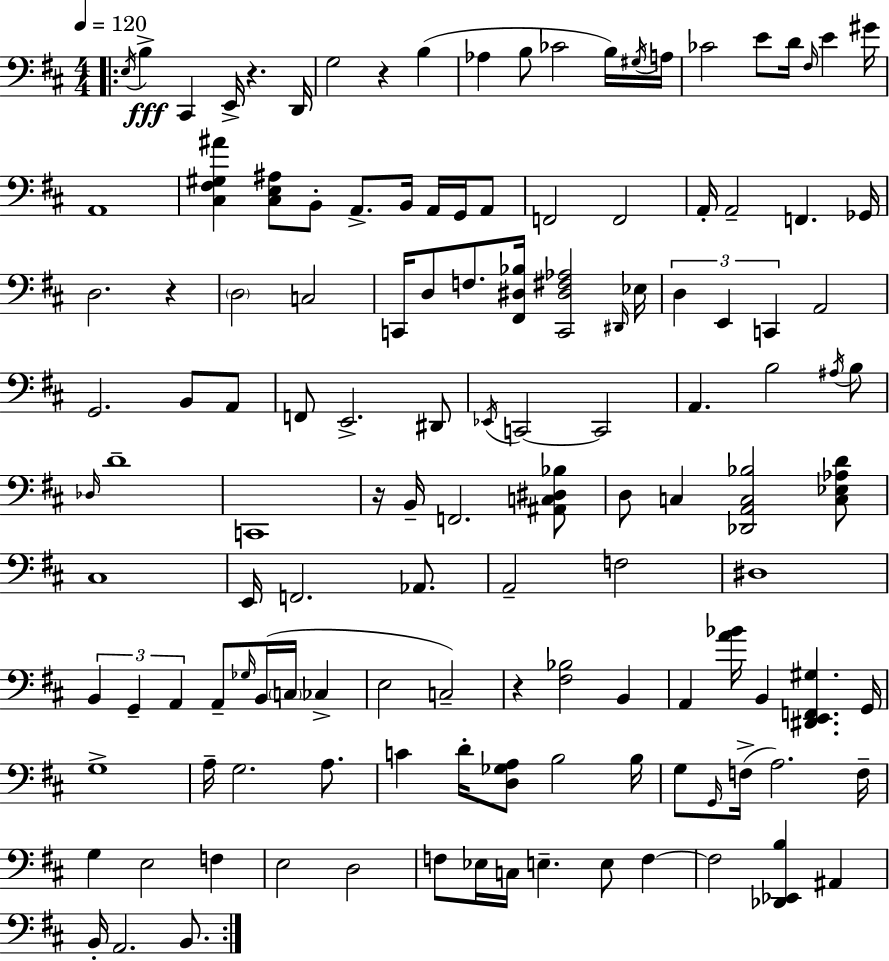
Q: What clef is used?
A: bass